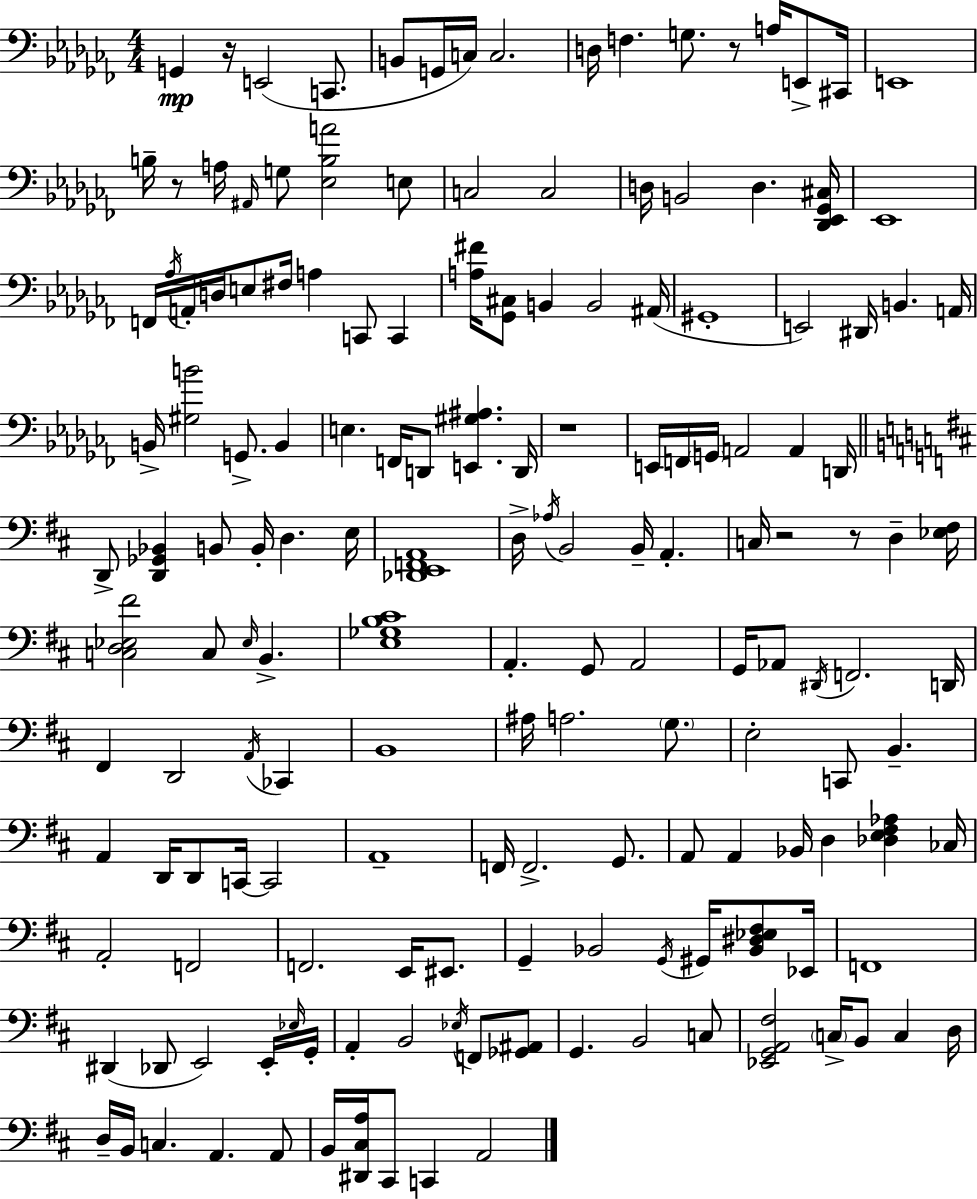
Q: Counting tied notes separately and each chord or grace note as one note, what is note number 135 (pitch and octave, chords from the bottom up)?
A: B2